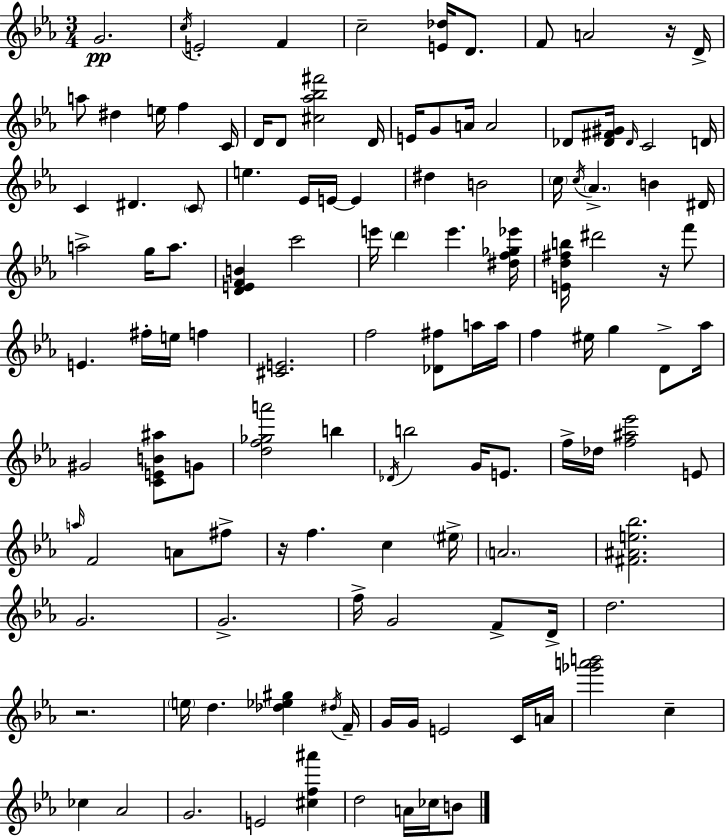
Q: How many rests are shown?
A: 4